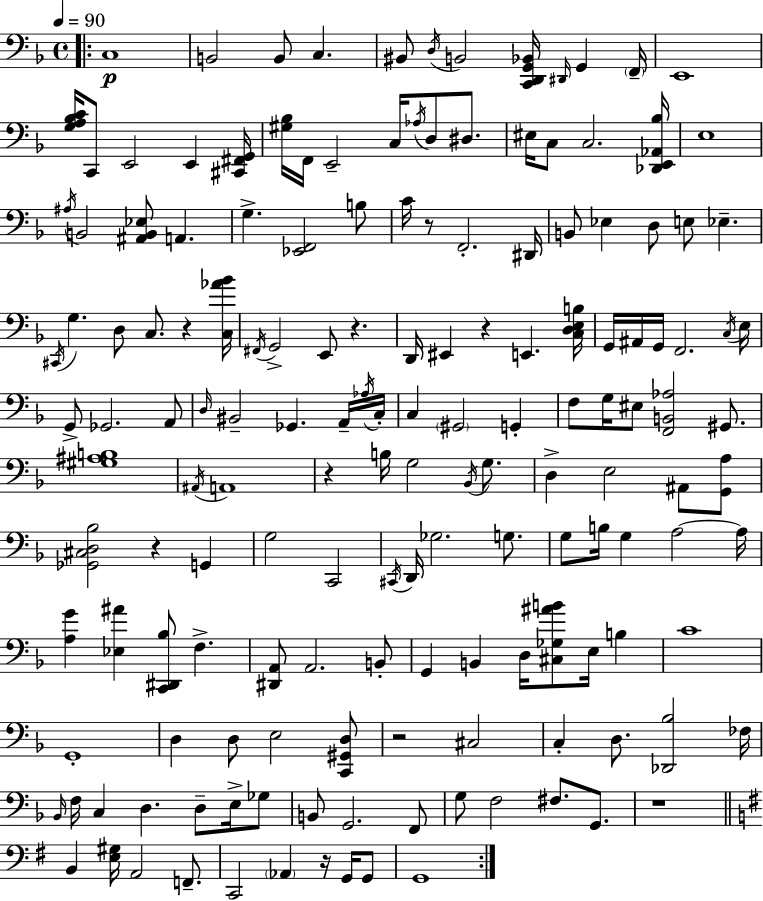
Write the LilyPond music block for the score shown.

{
  \clef bass
  \time 4/4
  \defaultTimeSignature
  \key f \major
  \tempo 4 = 90
  \repeat volta 2 { \bar ".|:" c1\p | b,2 b,8 c4. | bis,8 \acciaccatura { d16 } b,2 <c, d, g, bes,>16 \grace { dis,16 } g,4 \parenthesize f,16-- | e,1 | \break <g a bes c'>16 c,8 e,2 e,4 <cis, fis, g,>16 | <gis bes>16 f,16 e,2-- c16 \acciaccatura { aes16 } d8 dis8. | eis16 c8 c2. <des, e, aes, bes>16 | e1 | \break \acciaccatura { ais16 } b,2 <ais, b, ees>8 a,4. | g4.-> <ees, f,>2 b8 | c'16 r8 f,2.-. dis,16 | b,8 ees4 d8 e8 ees4.-- | \break \acciaccatura { cis,16 } g4. d8 c8. r4 <c aes' bes'>16 | \acciaccatura { fis,16 } g,2-> e,8 r4. | d,16 eis,4 r4 e,4. <c d e b>16 | g,16 ais,16 g,16 f,2. \acciaccatura { c16 } e16 | \break g,8-> ges,2. a,8 | \grace { d16 } bis,2-- ges,4. a,16-- \acciaccatura { aes16 } c16-. | c4 \parenthesize gis,2 g,4-. | f8 g16 eis8 <f, b, aes>2 gis,8. | \break <gis ais b>1 | \acciaccatura { ais,16 } a,1 | r4 b16 g2 \acciaccatura { bes,16 } g8. | d4-> e2 ais,8 <g, a>8 | \break <ges, cis d bes>2 r4 g,4 | g2 c,2 | \acciaccatura { cis,16 } d,16 ges2. g8. | g8 b16 g4 a2~ a16 | \break <a g'>4 <ees ais'>4 <c, dis, bes>8 f4.-> | <dis, a,>8 a,2. b,8-. | g,4 b,4 d16 <cis ges ais' b'>8 e16 b4 | c'1 | \break g,1-. | d4 d8 e2 <c, gis, d>8 | r2 cis2 | c4-. d8. <des, bes>2 fes16 | \break \grace { bes,16 } f16 c4 d4. d8-- e16-> ges8 | b,8 g,2. f,8 | g8 f2 fis8. g,8. | r1 | \break \bar "||" \break \key g \major b,4 <e gis>16 a,2 f,8.-- | c,2 \parenthesize aes,4 r16 g,16 g,8 | g,1 | }
}